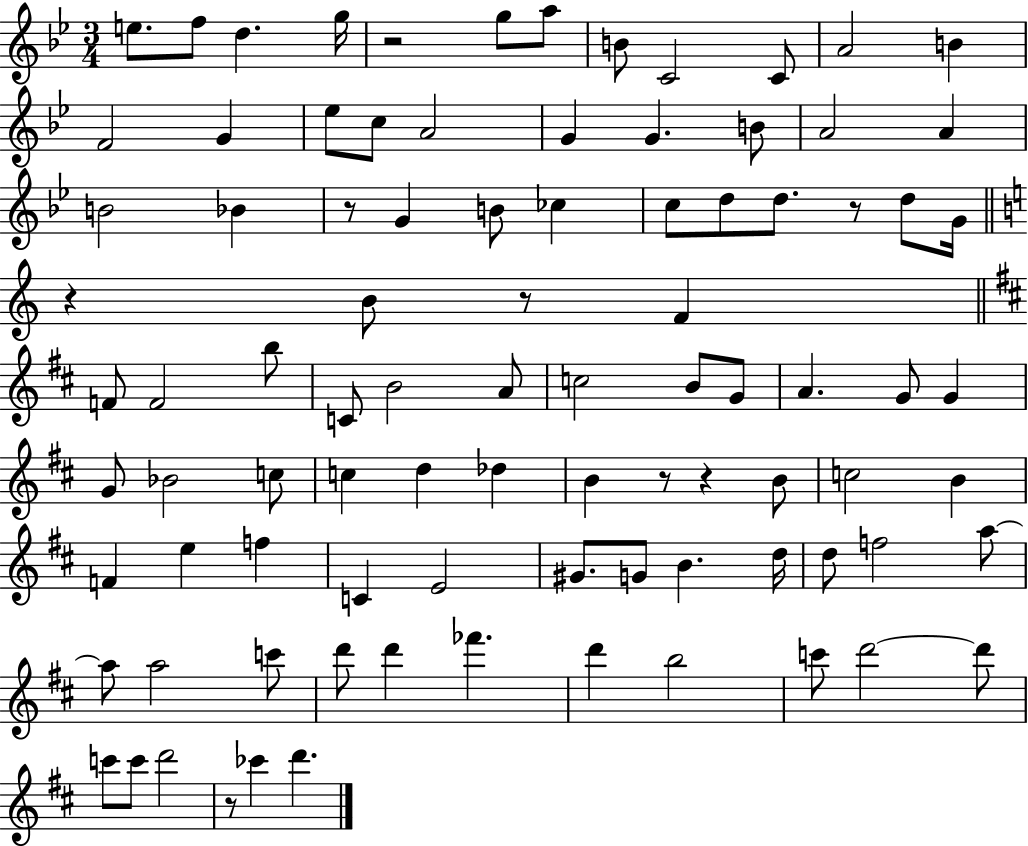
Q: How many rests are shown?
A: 8